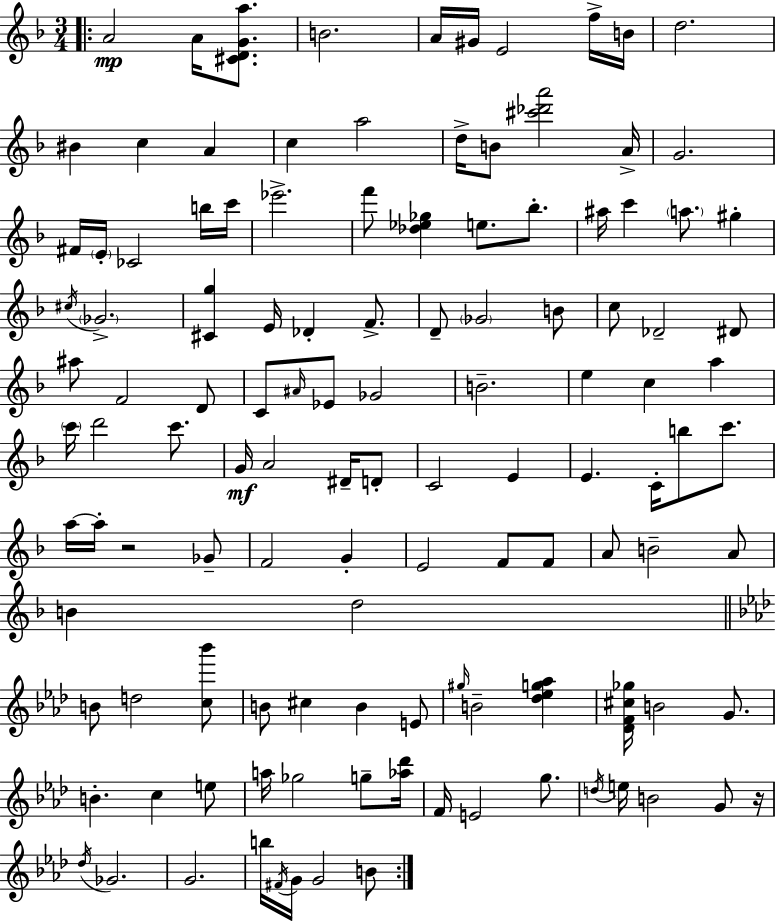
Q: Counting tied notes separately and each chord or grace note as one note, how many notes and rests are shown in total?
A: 120